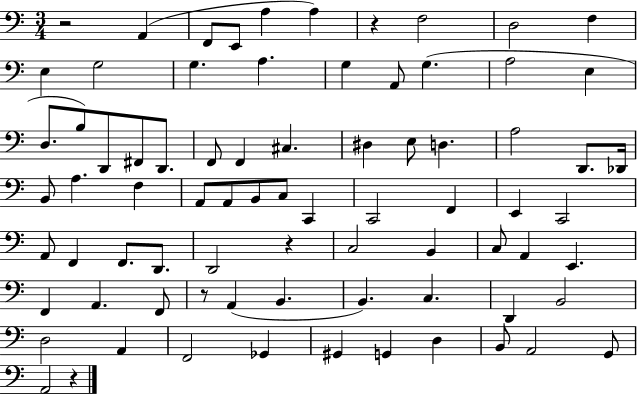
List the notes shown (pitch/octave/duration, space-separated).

R/h A2/q F2/e E2/e A3/q A3/q R/q F3/h D3/h F3/q E3/q G3/h G3/q. A3/q. G3/q A2/e G3/q. A3/h E3/q D3/e. B3/e D2/e F#2/e D2/e. F2/e F2/q C#3/q. D#3/q E3/e D3/q. A3/h D2/e. Db2/s B2/e A3/q. F3/q A2/e A2/e B2/e C3/e C2/q C2/h F2/q E2/q C2/h A2/e F2/q F2/e. D2/e. D2/h R/q C3/h B2/q C3/e A2/q E2/q. F2/q A2/q. F2/e R/e A2/q B2/q. B2/q. C3/q. D2/q B2/h D3/h A2/q F2/h Gb2/q G#2/q G2/q D3/q B2/e A2/h G2/e A2/h R/q